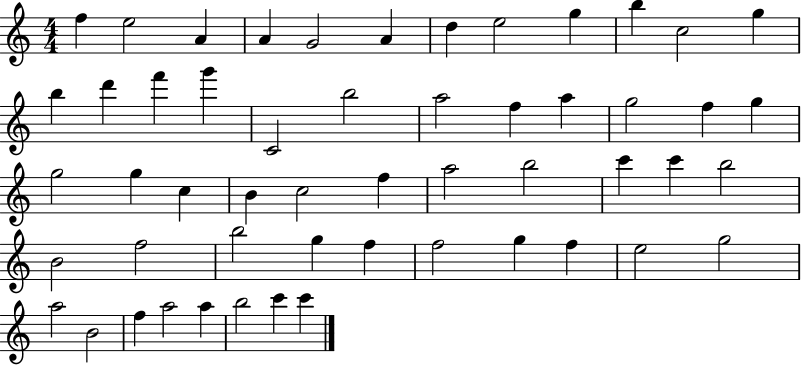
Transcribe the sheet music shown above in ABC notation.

X:1
T:
M:4/4
L:1/8
K:C
f2 e4 A2 | A2 G4 A2 | d2 e4 g2 | b2 c4 g2 |
b2 d'2 f'2 g'2 | C4 b4 | a4 f2 a2 | g4 f2 g2 |
g4 g2 c2 | B2 c4 f2 | a4 b4 | c'2 c'2 b4 |
B4 f4 | b4 g2 f2 | f4 g2 f2 | e4 g4 |
a4 B4 | f2 a4 a2 | b4 c'2 c'2 |]